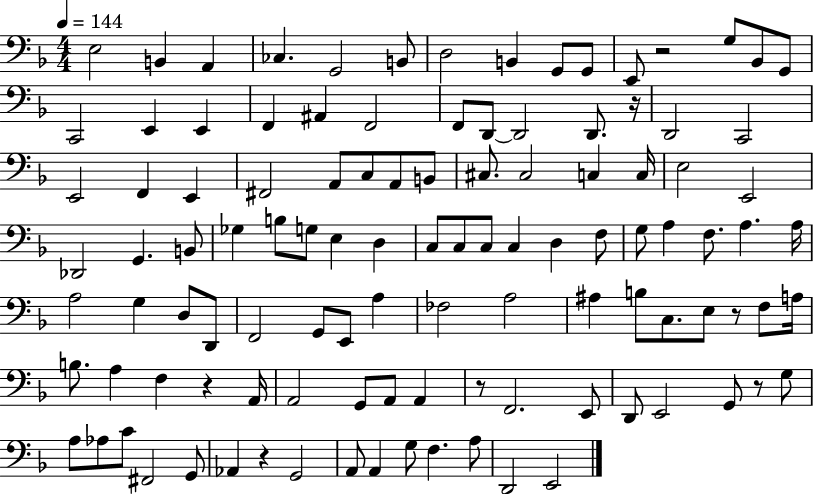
{
  \clef bass
  \numericTimeSignature
  \time 4/4
  \key f \major
  \tempo 4 = 144
  e2 b,4 a,4 | ces4. g,2 b,8 | d2 b,4 g,8 g,8 | e,8 r2 g8 bes,8 g,8 | \break c,2 e,4 e,4 | f,4 ais,4 f,2 | f,8 d,8~ d,2 d,8. r16 | d,2 c,2 | \break e,2 f,4 e,4 | fis,2 a,8 c8 a,8 b,8 | cis8. cis2 c4 c16 | e2 e,2 | \break des,2 g,4. b,8 | ges4 b8 g8 e4 d4 | c8 c8 c8 c4 d4 f8 | g8 a4 f8. a4. a16 | \break a2 g4 d8 d,8 | f,2 g,8 e,8 a4 | fes2 a2 | ais4 b8 c8. e8 r8 f8 a16 | \break b8. a4 f4 r4 a,16 | a,2 g,8 a,8 a,4 | r8 f,2. e,8 | d,8 e,2 g,8 r8 g8 | \break a8 aes8 c'8 fis,2 g,8 | aes,4 r4 g,2 | a,8 a,4 g8 f4. a8 | d,2 e,2 | \break \bar "|."
}